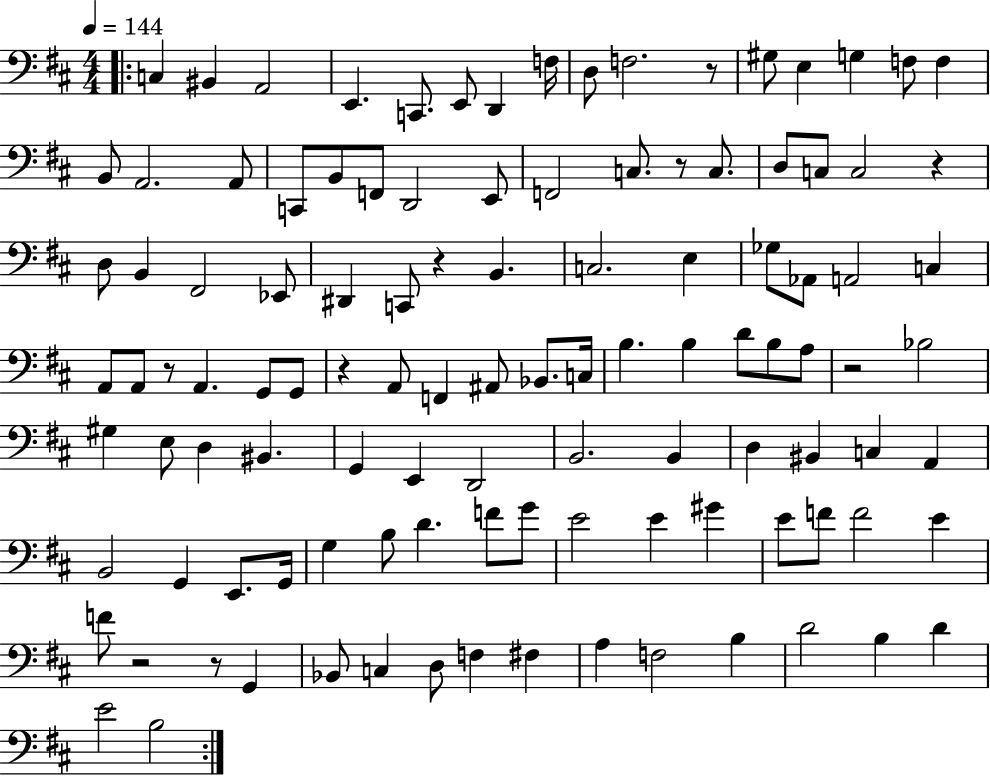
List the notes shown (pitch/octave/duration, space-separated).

C3/q B#2/q A2/h E2/q. C2/e. E2/e D2/q F3/s D3/e F3/h. R/e G#3/e E3/q G3/q F3/e F3/q B2/e A2/h. A2/e C2/e B2/e F2/e D2/h E2/e F2/h C3/e. R/e C3/e. D3/e C3/e C3/h R/q D3/e B2/q F#2/h Eb2/e D#2/q C2/e R/q B2/q. C3/h. E3/q Gb3/e Ab2/e A2/h C3/q A2/e A2/e R/e A2/q. G2/e G2/e R/q A2/e F2/q A#2/e Bb2/e. C3/s B3/q. B3/q D4/e B3/e A3/e R/h Bb3/h G#3/q E3/e D3/q B#2/q. G2/q E2/q D2/h B2/h. B2/q D3/q B#2/q C3/q A2/q B2/h G2/q E2/e. G2/s G3/q B3/e D4/q. F4/e G4/e E4/h E4/q G#4/q E4/e F4/e F4/h E4/q F4/e R/h R/e G2/q Bb2/e C3/q D3/e F3/q F#3/q A3/q F3/h B3/q D4/h B3/q D4/q E4/h B3/h